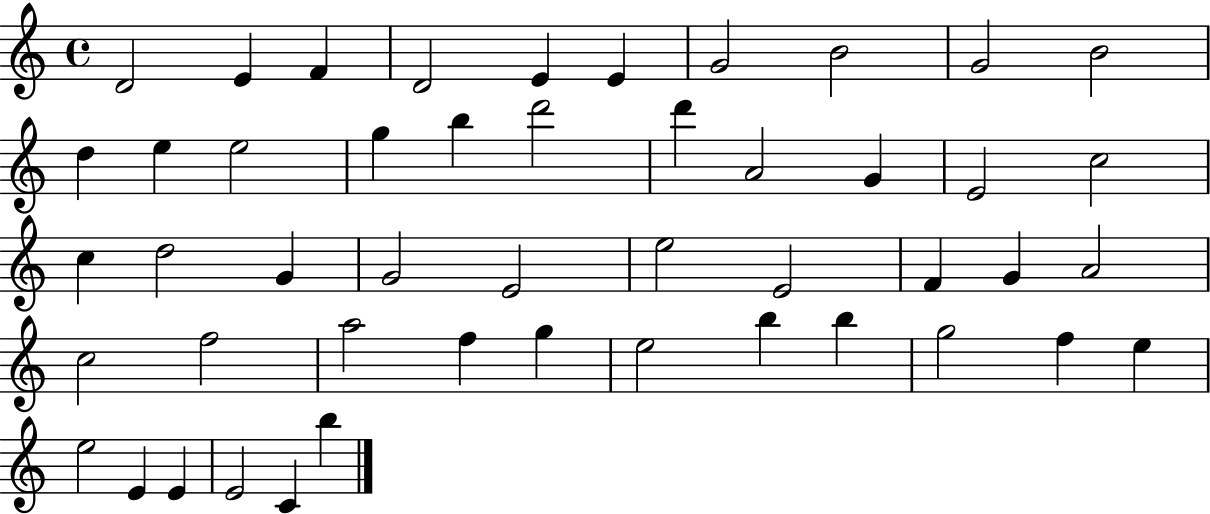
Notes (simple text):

D4/h E4/q F4/q D4/h E4/q E4/q G4/h B4/h G4/h B4/h D5/q E5/q E5/h G5/q B5/q D6/h D6/q A4/h G4/q E4/h C5/h C5/q D5/h G4/q G4/h E4/h E5/h E4/h F4/q G4/q A4/h C5/h F5/h A5/h F5/q G5/q E5/h B5/q B5/q G5/h F5/q E5/q E5/h E4/q E4/q E4/h C4/q B5/q